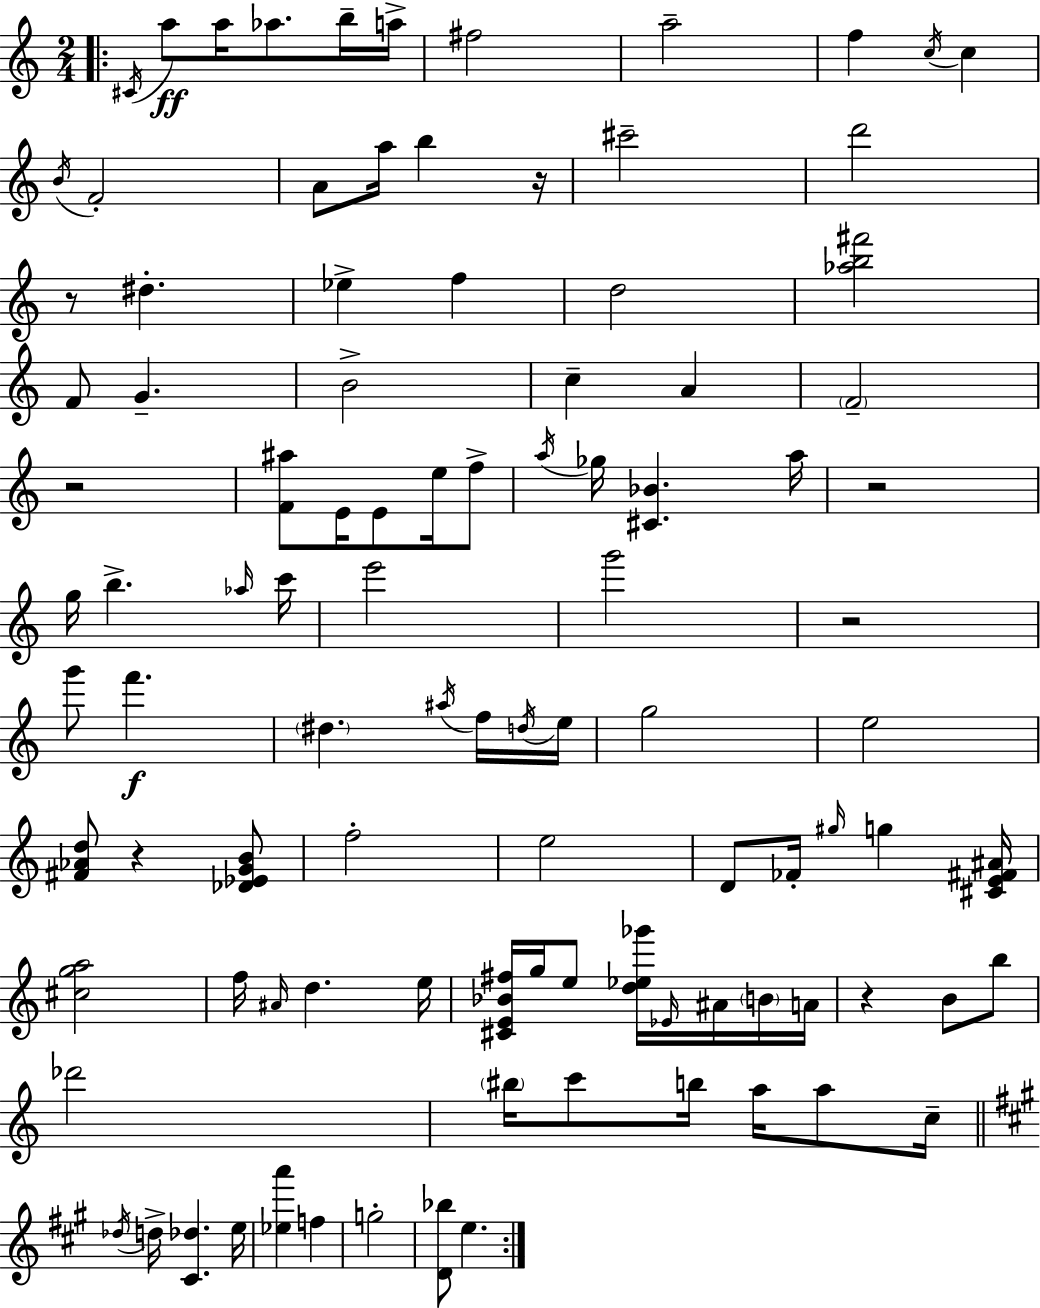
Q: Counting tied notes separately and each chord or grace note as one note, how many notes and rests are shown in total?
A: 100